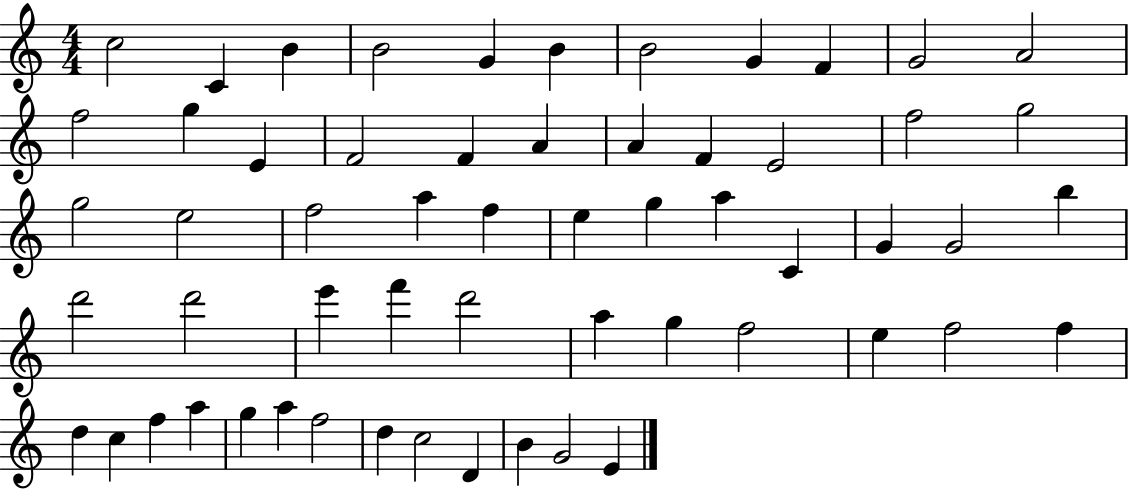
C5/h C4/q B4/q B4/h G4/q B4/q B4/h G4/q F4/q G4/h A4/h F5/h G5/q E4/q F4/h F4/q A4/q A4/q F4/q E4/h F5/h G5/h G5/h E5/h F5/h A5/q F5/q E5/q G5/q A5/q C4/q G4/q G4/h B5/q D6/h D6/h E6/q F6/q D6/h A5/q G5/q F5/h E5/q F5/h F5/q D5/q C5/q F5/q A5/q G5/q A5/q F5/h D5/q C5/h D4/q B4/q G4/h E4/q